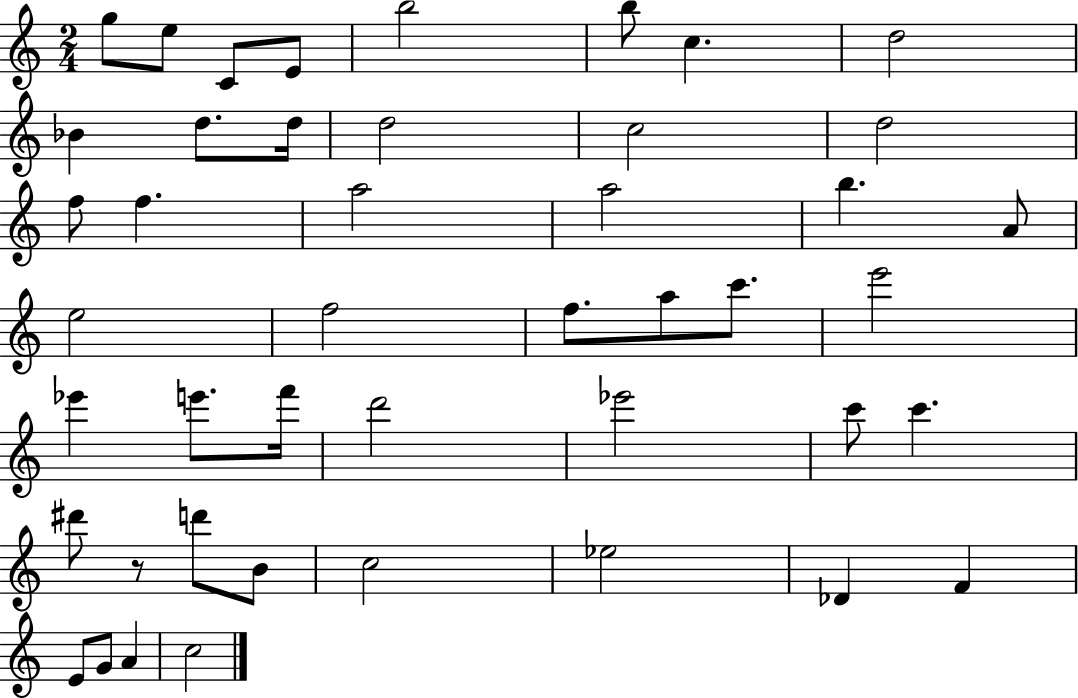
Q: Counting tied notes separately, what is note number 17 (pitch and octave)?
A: A5